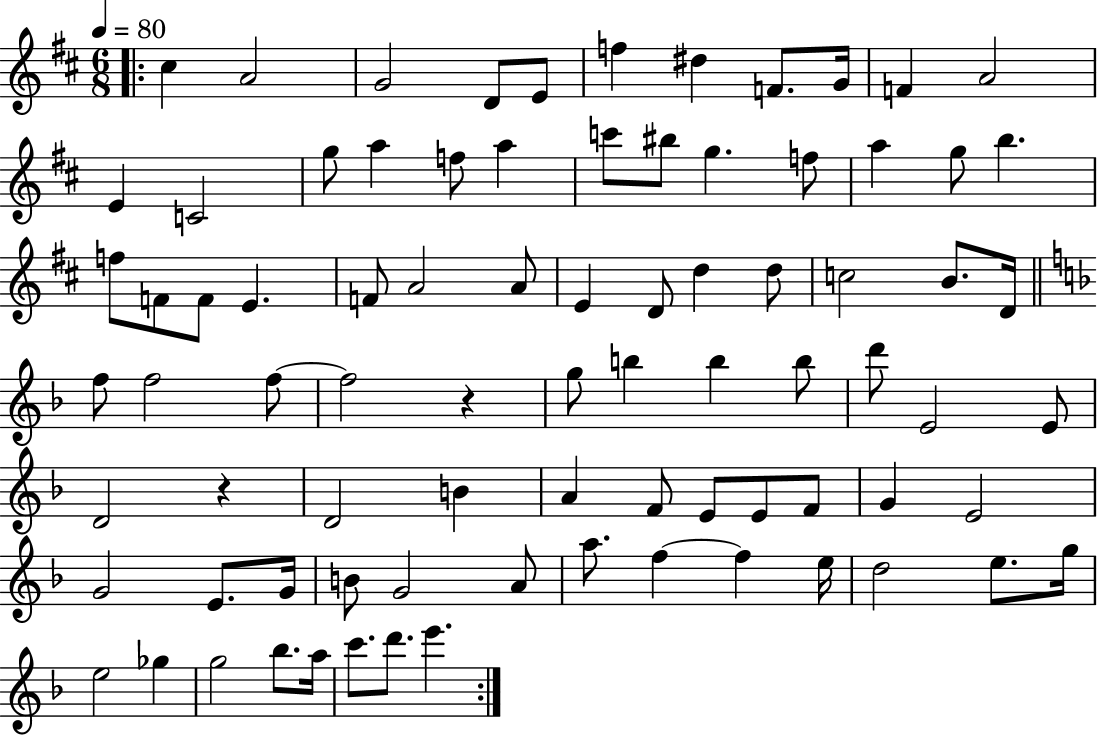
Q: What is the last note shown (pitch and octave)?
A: E6